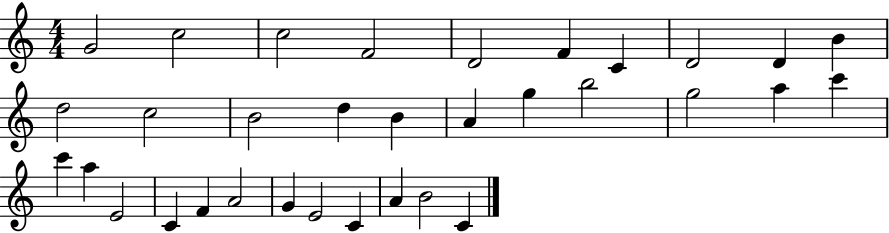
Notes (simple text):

G4/h C5/h C5/h F4/h D4/h F4/q C4/q D4/h D4/q B4/q D5/h C5/h B4/h D5/q B4/q A4/q G5/q B5/h G5/h A5/q C6/q C6/q A5/q E4/h C4/q F4/q A4/h G4/q E4/h C4/q A4/q B4/h C4/q